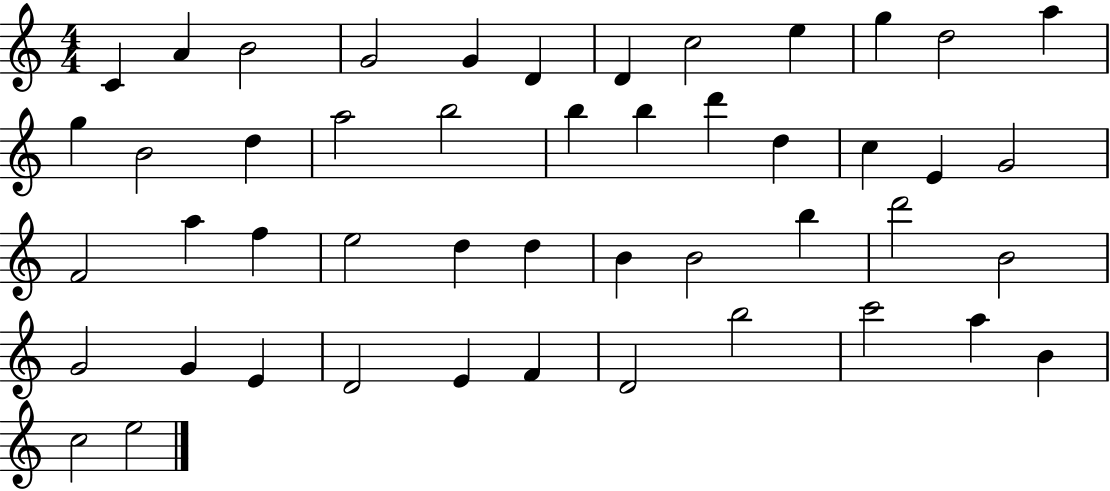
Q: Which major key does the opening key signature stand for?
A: C major